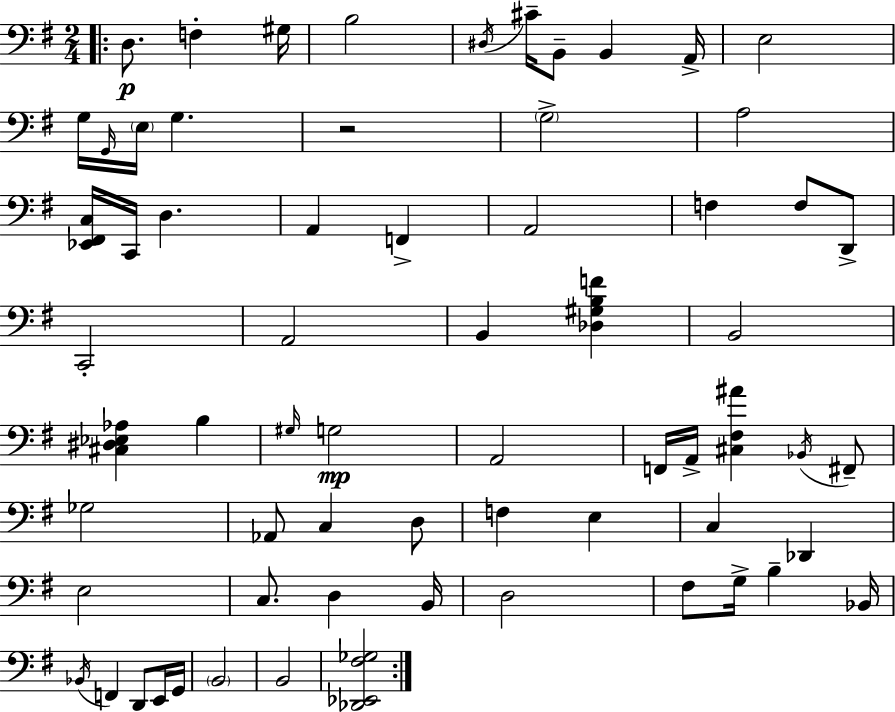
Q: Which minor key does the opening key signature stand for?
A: E minor